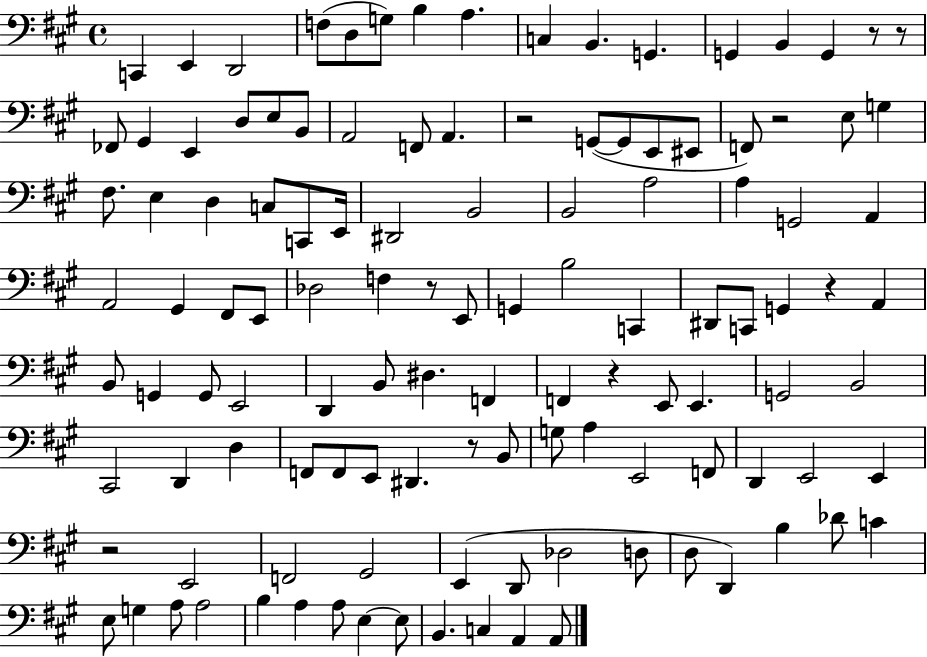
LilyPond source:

{
  \clef bass
  \time 4/4
  \defaultTimeSignature
  \key a \major
  c,4 e,4 d,2 | f8( d8 g8) b4 a4. | c4 b,4. g,4. | g,4 b,4 g,4 r8 r8 | \break fes,8 gis,4 e,4 d8 e8 b,8 | a,2 f,8 a,4. | r2 g,8~( g,8 e,8 eis,8 | f,8) r2 e8 g4 | \break fis8. e4 d4 c8 c,8 e,16 | dis,2 b,2 | b,2 a2 | a4 g,2 a,4 | \break a,2 gis,4 fis,8 e,8 | des2 f4 r8 e,8 | g,4 b2 c,4 | dis,8 c,8 g,4 r4 a,4 | \break b,8 g,4 g,8 e,2 | d,4 b,8 dis4. f,4 | f,4 r4 e,8 e,4. | g,2 b,2 | \break cis,2 d,4 d4 | f,8 f,8 e,8 dis,4. r8 b,8 | g8 a4 e,2 f,8 | d,4 e,2 e,4 | \break r2 e,2 | f,2 gis,2 | e,4( d,8 des2 d8 | d8 d,4) b4 des'8 c'4 | \break e8 g4 a8 a2 | b4 a4 a8 e4~ e8 | b,4. c4 a,4 a,8 | \bar "|."
}